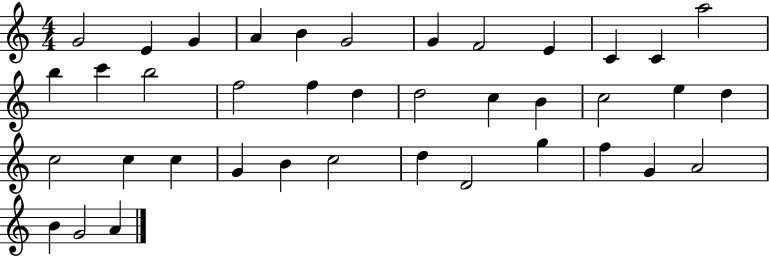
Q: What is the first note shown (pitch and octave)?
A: G4